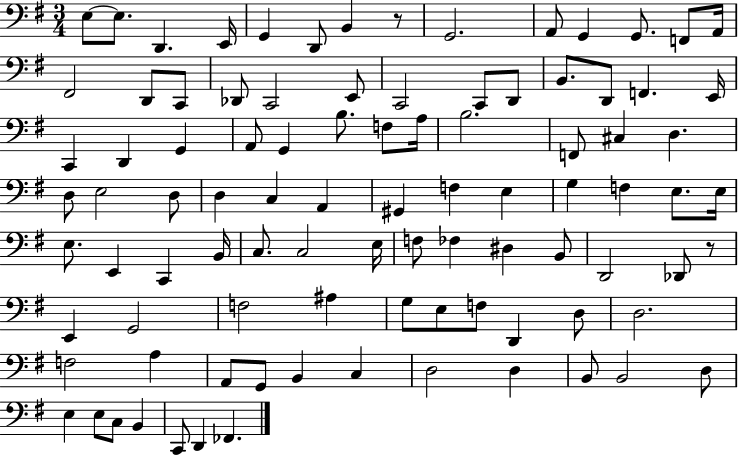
{
  \clef bass
  \numericTimeSignature
  \time 3/4
  \key g \major
  e8~ e8. d,4. e,16 | g,4 d,8 b,4 r8 | g,2. | a,8 g,4 g,8. f,8 a,16 | \break fis,2 d,8 c,8 | des,8 c,2 e,8 | c,2 c,8 d,8 | b,8. d,8 f,4. e,16 | \break c,4 d,4 g,4 | a,8 g,4 b8. f8 a16 | b2. | f,8 cis4 d4. | \break d8 e2 d8 | d4 c4 a,4 | gis,4 f4 e4 | g4 f4 e8. e16 | \break e8. e,4 c,4 b,16 | c8. c2 e16 | f8 fes4 dis4 b,8 | d,2 des,8 r8 | \break e,4 g,2 | f2 ais4 | g8 e8 f8 d,4 d8 | d2. | \break f2 a4 | a,8 g,8 b,4 c4 | d2 d4 | b,8 b,2 d8 | \break e4 e8 c8 b,4 | c,8 d,4 fes,4. | \bar "|."
}